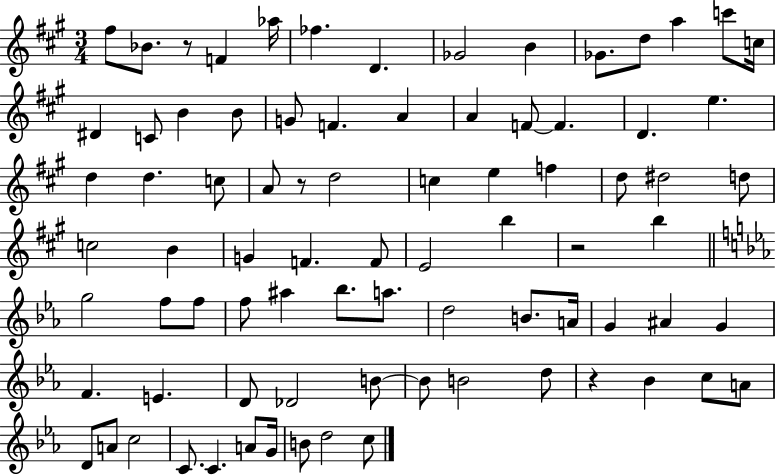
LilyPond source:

{
  \clef treble
  \numericTimeSignature
  \time 3/4
  \key a \major
  fis''8 bes'8. r8 f'4 aes''16 | fes''4. d'4. | ges'2 b'4 | ges'8. d''8 a''4 c'''8 c''16 | \break dis'4 c'8 b'4 b'8 | g'8 f'4. a'4 | a'4 f'8~ f'4. | d'4. e''4. | \break d''4 d''4. c''8 | a'8 r8 d''2 | c''4 e''4 f''4 | d''8 dis''2 d''8 | \break c''2 b'4 | g'4 f'4. f'8 | e'2 b''4 | r2 b''4 | \break \bar "||" \break \key ees \major g''2 f''8 f''8 | f''8 ais''4 bes''8. a''8. | d''2 b'8. a'16 | g'4 ais'4 g'4 | \break f'4. e'4. | d'8 des'2 b'8~ | b'8 b'2 d''8 | r4 bes'4 c''8 a'8 | \break d'8 a'8 c''2 | c'8. c'4. a'8 g'16 | b'8 d''2 c''8 | \bar "|."
}